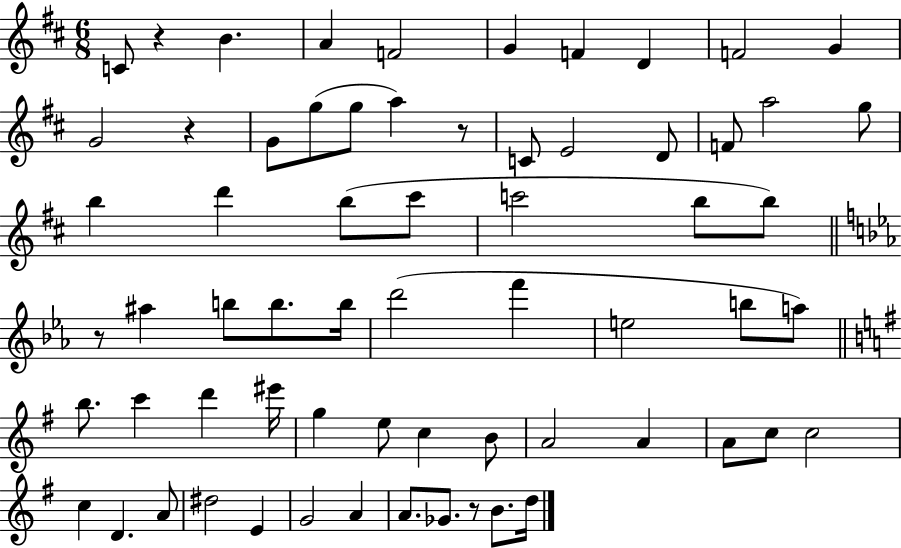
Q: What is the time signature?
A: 6/8